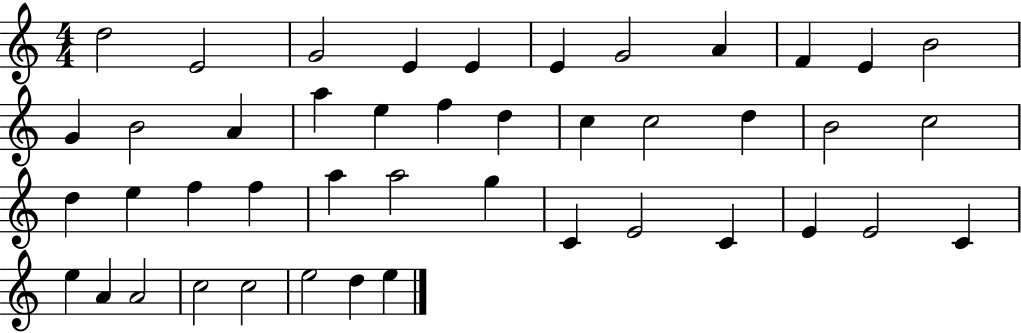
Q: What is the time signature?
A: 4/4